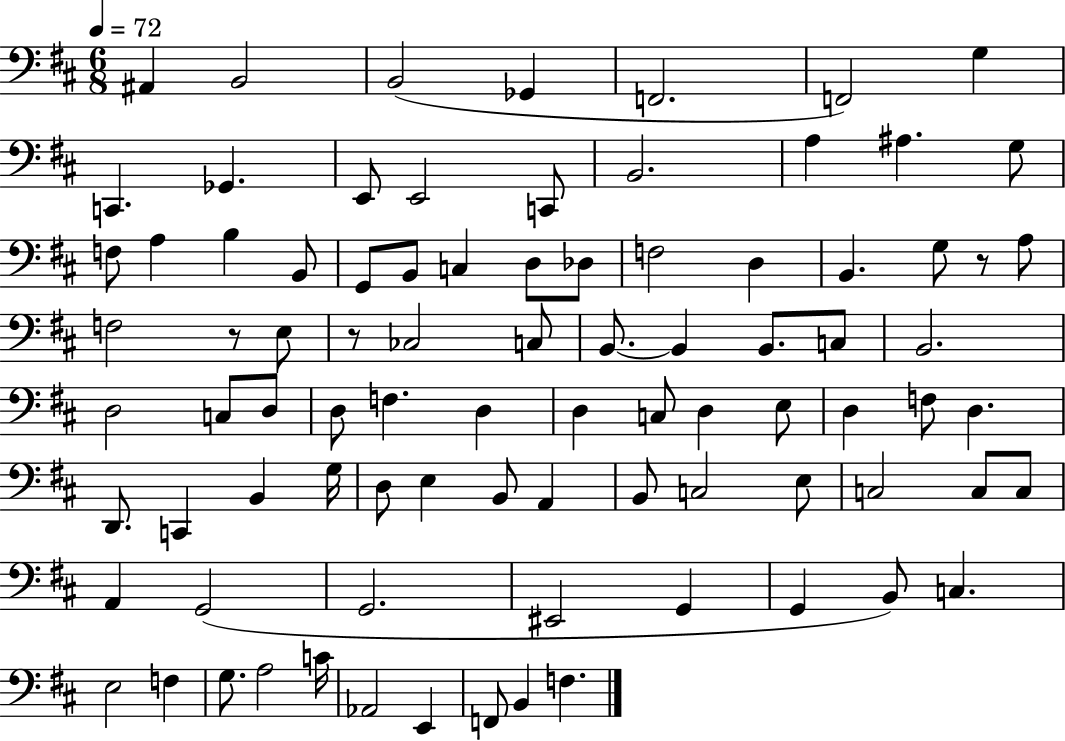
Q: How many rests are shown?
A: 3